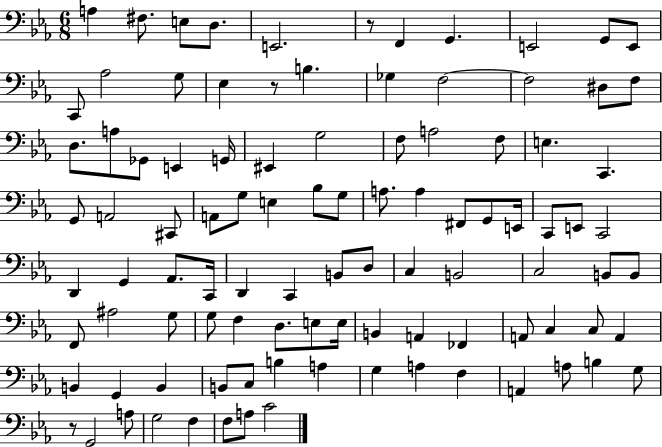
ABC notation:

X:1
T:
M:6/8
L:1/8
K:Eb clef=bass
=A,2 ^F,3/2 =E, D,3/2 | =E,,6 | z F,,2 G,,3 | =E,,4 G,, =E,, |
C,, A,4 G, | E,2 z =B,3 | _G,2 F,4- | F,4 ^D, F, |
D,3/2 =A, _G,, =E,,2 =G,,/2 | ^E,,2 G,4 | F, =A,4 F, | =E,3 C,,3 |
G,, =A,,4 ^C,, | =A,, G, =E,2 B, G, | =A,3/2 =A,2 ^F,, G,, =E,,/2 | C,, =E,, C,,4 |
D,,2 G,,2 A,,3/2 C,,/2 | D,,2 C,,2 =B,, D, | C,2 =B,,4 | C,4 =B,, =B,, |
F,, ^A,4 G, | G, F,2 D,3/2 =E, =E,/2 | =B,,2 =A,,2 _F,,2 | =A,, C,2 C, =A,,2 |
=B,,2 G,,2 =B,,2 | =B,, C, =B,2 =A,2 | G,2 =A,2 F,2 | =A,,2 =A, =B,2 G, |
z G,,4 =A, | G,4 F,2 | F, =A, C4 |]